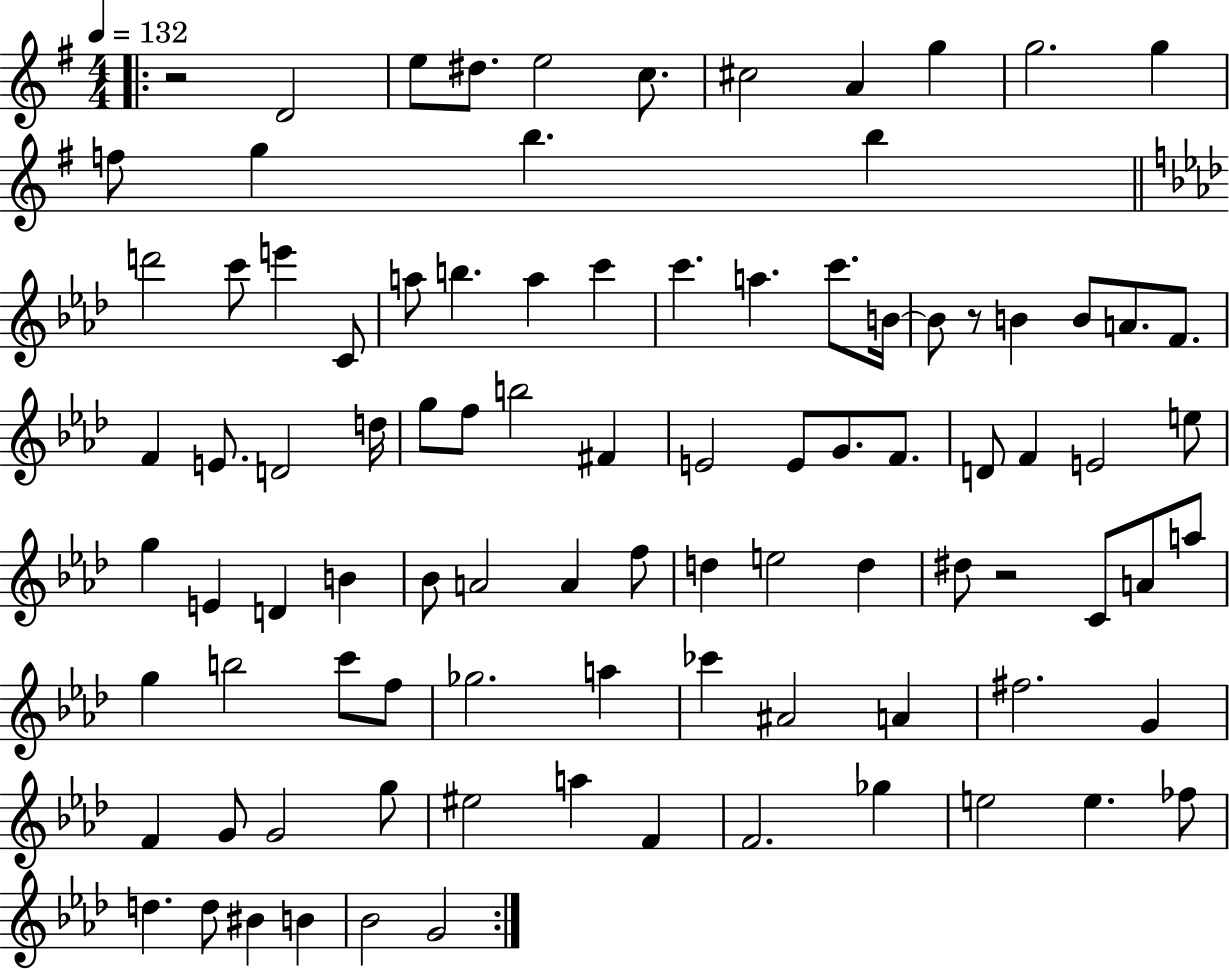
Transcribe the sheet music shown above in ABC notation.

X:1
T:
M:4/4
L:1/8
Q:1/4=132
K:G
|: z4 D4 | e ^d3/2 e4 c3/2 | ^c4 A2 g2 | g6 g2 |
=f g2 b3 b2 ||
K:Ab
=d'4 c' =e'2 C | =a =b3 =a2 c'2 | c'3 =a3 c'3/2 =B/2- | =B z =B2 =B =A3/2 F3/2 |
F2 =E3/2 =D4 =d/2 | g f =b4 ^F2 | =E4 =E G3/2 F3/2 | =D F2 =E4 =e |
g2 =E2 =D2 =B2 | B =A4 =A2 f | =d2 =e4 =d2 | ^d z4 C =A =a |
g2 =b4 c' f | _g6 =a2 | _c'2 ^A4 =A2 | ^f6 G2 |
F2 G G4 g | ^e4 =a2 F2 | F6 _g2 | =e4 =e3 _f |
=d3 =d ^B2 =B2 | B4 G4 :|